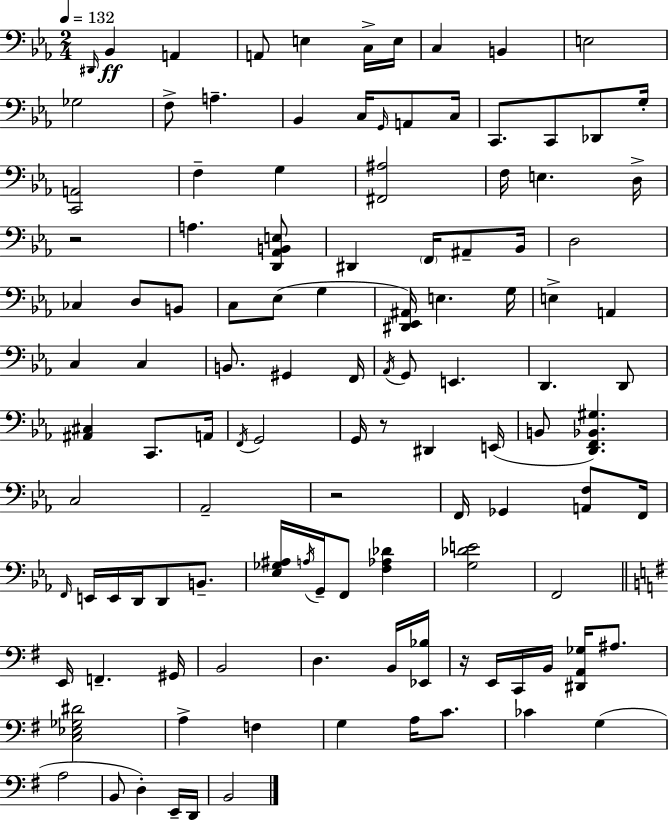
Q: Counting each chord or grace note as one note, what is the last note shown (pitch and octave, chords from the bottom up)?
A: B2